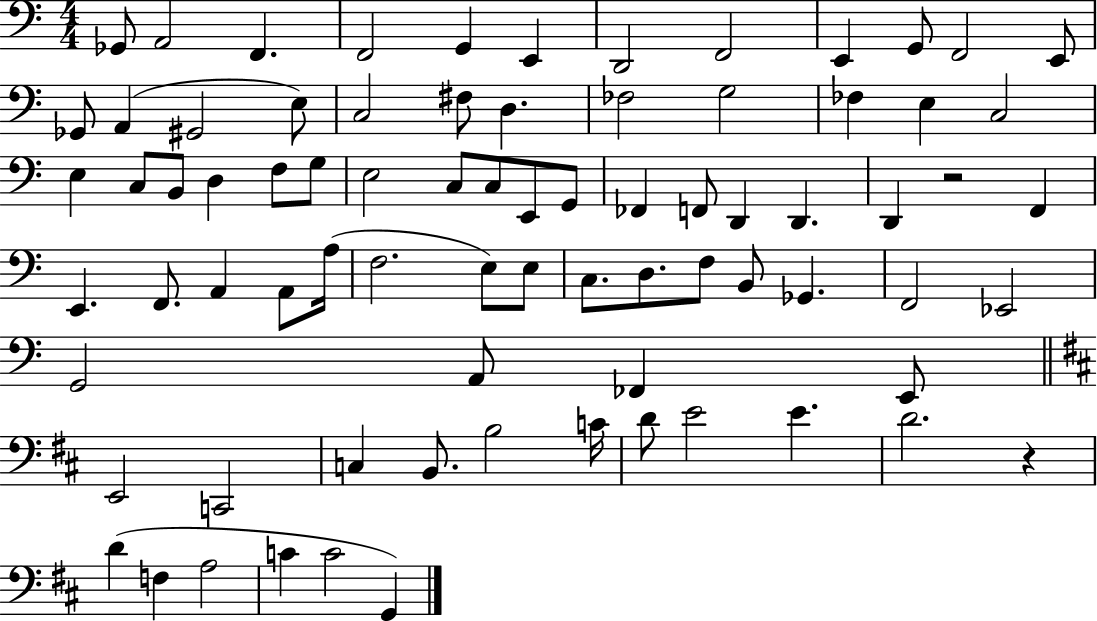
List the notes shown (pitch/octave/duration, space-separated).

Gb2/e A2/h F2/q. F2/h G2/q E2/q D2/h F2/h E2/q G2/e F2/h E2/e Gb2/e A2/q G#2/h E3/e C3/h F#3/e D3/q. Fb3/h G3/h Fb3/q E3/q C3/h E3/q C3/e B2/e D3/q F3/e G3/e E3/h C3/e C3/e E2/e G2/e Fb2/q F2/e D2/q D2/q. D2/q R/h F2/q E2/q. F2/e. A2/q A2/e A3/s F3/h. E3/e E3/e C3/e. D3/e. F3/e B2/e Gb2/q. F2/h Eb2/h G2/h A2/e Fb2/q E2/e E2/h C2/h C3/q B2/e. B3/h C4/s D4/e E4/h E4/q. D4/h. R/q D4/q F3/q A3/h C4/q C4/h G2/q